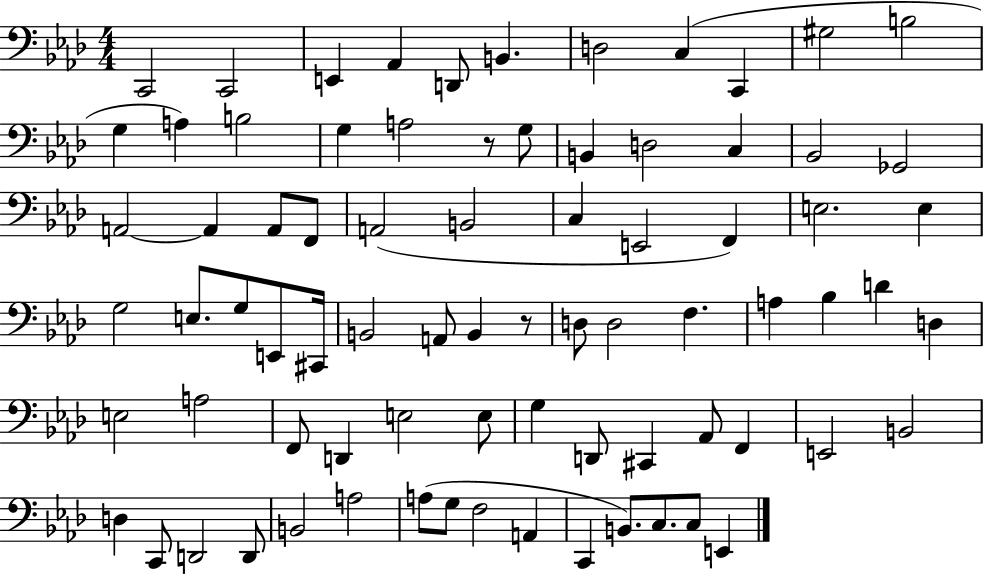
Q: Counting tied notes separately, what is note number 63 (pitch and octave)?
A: C2